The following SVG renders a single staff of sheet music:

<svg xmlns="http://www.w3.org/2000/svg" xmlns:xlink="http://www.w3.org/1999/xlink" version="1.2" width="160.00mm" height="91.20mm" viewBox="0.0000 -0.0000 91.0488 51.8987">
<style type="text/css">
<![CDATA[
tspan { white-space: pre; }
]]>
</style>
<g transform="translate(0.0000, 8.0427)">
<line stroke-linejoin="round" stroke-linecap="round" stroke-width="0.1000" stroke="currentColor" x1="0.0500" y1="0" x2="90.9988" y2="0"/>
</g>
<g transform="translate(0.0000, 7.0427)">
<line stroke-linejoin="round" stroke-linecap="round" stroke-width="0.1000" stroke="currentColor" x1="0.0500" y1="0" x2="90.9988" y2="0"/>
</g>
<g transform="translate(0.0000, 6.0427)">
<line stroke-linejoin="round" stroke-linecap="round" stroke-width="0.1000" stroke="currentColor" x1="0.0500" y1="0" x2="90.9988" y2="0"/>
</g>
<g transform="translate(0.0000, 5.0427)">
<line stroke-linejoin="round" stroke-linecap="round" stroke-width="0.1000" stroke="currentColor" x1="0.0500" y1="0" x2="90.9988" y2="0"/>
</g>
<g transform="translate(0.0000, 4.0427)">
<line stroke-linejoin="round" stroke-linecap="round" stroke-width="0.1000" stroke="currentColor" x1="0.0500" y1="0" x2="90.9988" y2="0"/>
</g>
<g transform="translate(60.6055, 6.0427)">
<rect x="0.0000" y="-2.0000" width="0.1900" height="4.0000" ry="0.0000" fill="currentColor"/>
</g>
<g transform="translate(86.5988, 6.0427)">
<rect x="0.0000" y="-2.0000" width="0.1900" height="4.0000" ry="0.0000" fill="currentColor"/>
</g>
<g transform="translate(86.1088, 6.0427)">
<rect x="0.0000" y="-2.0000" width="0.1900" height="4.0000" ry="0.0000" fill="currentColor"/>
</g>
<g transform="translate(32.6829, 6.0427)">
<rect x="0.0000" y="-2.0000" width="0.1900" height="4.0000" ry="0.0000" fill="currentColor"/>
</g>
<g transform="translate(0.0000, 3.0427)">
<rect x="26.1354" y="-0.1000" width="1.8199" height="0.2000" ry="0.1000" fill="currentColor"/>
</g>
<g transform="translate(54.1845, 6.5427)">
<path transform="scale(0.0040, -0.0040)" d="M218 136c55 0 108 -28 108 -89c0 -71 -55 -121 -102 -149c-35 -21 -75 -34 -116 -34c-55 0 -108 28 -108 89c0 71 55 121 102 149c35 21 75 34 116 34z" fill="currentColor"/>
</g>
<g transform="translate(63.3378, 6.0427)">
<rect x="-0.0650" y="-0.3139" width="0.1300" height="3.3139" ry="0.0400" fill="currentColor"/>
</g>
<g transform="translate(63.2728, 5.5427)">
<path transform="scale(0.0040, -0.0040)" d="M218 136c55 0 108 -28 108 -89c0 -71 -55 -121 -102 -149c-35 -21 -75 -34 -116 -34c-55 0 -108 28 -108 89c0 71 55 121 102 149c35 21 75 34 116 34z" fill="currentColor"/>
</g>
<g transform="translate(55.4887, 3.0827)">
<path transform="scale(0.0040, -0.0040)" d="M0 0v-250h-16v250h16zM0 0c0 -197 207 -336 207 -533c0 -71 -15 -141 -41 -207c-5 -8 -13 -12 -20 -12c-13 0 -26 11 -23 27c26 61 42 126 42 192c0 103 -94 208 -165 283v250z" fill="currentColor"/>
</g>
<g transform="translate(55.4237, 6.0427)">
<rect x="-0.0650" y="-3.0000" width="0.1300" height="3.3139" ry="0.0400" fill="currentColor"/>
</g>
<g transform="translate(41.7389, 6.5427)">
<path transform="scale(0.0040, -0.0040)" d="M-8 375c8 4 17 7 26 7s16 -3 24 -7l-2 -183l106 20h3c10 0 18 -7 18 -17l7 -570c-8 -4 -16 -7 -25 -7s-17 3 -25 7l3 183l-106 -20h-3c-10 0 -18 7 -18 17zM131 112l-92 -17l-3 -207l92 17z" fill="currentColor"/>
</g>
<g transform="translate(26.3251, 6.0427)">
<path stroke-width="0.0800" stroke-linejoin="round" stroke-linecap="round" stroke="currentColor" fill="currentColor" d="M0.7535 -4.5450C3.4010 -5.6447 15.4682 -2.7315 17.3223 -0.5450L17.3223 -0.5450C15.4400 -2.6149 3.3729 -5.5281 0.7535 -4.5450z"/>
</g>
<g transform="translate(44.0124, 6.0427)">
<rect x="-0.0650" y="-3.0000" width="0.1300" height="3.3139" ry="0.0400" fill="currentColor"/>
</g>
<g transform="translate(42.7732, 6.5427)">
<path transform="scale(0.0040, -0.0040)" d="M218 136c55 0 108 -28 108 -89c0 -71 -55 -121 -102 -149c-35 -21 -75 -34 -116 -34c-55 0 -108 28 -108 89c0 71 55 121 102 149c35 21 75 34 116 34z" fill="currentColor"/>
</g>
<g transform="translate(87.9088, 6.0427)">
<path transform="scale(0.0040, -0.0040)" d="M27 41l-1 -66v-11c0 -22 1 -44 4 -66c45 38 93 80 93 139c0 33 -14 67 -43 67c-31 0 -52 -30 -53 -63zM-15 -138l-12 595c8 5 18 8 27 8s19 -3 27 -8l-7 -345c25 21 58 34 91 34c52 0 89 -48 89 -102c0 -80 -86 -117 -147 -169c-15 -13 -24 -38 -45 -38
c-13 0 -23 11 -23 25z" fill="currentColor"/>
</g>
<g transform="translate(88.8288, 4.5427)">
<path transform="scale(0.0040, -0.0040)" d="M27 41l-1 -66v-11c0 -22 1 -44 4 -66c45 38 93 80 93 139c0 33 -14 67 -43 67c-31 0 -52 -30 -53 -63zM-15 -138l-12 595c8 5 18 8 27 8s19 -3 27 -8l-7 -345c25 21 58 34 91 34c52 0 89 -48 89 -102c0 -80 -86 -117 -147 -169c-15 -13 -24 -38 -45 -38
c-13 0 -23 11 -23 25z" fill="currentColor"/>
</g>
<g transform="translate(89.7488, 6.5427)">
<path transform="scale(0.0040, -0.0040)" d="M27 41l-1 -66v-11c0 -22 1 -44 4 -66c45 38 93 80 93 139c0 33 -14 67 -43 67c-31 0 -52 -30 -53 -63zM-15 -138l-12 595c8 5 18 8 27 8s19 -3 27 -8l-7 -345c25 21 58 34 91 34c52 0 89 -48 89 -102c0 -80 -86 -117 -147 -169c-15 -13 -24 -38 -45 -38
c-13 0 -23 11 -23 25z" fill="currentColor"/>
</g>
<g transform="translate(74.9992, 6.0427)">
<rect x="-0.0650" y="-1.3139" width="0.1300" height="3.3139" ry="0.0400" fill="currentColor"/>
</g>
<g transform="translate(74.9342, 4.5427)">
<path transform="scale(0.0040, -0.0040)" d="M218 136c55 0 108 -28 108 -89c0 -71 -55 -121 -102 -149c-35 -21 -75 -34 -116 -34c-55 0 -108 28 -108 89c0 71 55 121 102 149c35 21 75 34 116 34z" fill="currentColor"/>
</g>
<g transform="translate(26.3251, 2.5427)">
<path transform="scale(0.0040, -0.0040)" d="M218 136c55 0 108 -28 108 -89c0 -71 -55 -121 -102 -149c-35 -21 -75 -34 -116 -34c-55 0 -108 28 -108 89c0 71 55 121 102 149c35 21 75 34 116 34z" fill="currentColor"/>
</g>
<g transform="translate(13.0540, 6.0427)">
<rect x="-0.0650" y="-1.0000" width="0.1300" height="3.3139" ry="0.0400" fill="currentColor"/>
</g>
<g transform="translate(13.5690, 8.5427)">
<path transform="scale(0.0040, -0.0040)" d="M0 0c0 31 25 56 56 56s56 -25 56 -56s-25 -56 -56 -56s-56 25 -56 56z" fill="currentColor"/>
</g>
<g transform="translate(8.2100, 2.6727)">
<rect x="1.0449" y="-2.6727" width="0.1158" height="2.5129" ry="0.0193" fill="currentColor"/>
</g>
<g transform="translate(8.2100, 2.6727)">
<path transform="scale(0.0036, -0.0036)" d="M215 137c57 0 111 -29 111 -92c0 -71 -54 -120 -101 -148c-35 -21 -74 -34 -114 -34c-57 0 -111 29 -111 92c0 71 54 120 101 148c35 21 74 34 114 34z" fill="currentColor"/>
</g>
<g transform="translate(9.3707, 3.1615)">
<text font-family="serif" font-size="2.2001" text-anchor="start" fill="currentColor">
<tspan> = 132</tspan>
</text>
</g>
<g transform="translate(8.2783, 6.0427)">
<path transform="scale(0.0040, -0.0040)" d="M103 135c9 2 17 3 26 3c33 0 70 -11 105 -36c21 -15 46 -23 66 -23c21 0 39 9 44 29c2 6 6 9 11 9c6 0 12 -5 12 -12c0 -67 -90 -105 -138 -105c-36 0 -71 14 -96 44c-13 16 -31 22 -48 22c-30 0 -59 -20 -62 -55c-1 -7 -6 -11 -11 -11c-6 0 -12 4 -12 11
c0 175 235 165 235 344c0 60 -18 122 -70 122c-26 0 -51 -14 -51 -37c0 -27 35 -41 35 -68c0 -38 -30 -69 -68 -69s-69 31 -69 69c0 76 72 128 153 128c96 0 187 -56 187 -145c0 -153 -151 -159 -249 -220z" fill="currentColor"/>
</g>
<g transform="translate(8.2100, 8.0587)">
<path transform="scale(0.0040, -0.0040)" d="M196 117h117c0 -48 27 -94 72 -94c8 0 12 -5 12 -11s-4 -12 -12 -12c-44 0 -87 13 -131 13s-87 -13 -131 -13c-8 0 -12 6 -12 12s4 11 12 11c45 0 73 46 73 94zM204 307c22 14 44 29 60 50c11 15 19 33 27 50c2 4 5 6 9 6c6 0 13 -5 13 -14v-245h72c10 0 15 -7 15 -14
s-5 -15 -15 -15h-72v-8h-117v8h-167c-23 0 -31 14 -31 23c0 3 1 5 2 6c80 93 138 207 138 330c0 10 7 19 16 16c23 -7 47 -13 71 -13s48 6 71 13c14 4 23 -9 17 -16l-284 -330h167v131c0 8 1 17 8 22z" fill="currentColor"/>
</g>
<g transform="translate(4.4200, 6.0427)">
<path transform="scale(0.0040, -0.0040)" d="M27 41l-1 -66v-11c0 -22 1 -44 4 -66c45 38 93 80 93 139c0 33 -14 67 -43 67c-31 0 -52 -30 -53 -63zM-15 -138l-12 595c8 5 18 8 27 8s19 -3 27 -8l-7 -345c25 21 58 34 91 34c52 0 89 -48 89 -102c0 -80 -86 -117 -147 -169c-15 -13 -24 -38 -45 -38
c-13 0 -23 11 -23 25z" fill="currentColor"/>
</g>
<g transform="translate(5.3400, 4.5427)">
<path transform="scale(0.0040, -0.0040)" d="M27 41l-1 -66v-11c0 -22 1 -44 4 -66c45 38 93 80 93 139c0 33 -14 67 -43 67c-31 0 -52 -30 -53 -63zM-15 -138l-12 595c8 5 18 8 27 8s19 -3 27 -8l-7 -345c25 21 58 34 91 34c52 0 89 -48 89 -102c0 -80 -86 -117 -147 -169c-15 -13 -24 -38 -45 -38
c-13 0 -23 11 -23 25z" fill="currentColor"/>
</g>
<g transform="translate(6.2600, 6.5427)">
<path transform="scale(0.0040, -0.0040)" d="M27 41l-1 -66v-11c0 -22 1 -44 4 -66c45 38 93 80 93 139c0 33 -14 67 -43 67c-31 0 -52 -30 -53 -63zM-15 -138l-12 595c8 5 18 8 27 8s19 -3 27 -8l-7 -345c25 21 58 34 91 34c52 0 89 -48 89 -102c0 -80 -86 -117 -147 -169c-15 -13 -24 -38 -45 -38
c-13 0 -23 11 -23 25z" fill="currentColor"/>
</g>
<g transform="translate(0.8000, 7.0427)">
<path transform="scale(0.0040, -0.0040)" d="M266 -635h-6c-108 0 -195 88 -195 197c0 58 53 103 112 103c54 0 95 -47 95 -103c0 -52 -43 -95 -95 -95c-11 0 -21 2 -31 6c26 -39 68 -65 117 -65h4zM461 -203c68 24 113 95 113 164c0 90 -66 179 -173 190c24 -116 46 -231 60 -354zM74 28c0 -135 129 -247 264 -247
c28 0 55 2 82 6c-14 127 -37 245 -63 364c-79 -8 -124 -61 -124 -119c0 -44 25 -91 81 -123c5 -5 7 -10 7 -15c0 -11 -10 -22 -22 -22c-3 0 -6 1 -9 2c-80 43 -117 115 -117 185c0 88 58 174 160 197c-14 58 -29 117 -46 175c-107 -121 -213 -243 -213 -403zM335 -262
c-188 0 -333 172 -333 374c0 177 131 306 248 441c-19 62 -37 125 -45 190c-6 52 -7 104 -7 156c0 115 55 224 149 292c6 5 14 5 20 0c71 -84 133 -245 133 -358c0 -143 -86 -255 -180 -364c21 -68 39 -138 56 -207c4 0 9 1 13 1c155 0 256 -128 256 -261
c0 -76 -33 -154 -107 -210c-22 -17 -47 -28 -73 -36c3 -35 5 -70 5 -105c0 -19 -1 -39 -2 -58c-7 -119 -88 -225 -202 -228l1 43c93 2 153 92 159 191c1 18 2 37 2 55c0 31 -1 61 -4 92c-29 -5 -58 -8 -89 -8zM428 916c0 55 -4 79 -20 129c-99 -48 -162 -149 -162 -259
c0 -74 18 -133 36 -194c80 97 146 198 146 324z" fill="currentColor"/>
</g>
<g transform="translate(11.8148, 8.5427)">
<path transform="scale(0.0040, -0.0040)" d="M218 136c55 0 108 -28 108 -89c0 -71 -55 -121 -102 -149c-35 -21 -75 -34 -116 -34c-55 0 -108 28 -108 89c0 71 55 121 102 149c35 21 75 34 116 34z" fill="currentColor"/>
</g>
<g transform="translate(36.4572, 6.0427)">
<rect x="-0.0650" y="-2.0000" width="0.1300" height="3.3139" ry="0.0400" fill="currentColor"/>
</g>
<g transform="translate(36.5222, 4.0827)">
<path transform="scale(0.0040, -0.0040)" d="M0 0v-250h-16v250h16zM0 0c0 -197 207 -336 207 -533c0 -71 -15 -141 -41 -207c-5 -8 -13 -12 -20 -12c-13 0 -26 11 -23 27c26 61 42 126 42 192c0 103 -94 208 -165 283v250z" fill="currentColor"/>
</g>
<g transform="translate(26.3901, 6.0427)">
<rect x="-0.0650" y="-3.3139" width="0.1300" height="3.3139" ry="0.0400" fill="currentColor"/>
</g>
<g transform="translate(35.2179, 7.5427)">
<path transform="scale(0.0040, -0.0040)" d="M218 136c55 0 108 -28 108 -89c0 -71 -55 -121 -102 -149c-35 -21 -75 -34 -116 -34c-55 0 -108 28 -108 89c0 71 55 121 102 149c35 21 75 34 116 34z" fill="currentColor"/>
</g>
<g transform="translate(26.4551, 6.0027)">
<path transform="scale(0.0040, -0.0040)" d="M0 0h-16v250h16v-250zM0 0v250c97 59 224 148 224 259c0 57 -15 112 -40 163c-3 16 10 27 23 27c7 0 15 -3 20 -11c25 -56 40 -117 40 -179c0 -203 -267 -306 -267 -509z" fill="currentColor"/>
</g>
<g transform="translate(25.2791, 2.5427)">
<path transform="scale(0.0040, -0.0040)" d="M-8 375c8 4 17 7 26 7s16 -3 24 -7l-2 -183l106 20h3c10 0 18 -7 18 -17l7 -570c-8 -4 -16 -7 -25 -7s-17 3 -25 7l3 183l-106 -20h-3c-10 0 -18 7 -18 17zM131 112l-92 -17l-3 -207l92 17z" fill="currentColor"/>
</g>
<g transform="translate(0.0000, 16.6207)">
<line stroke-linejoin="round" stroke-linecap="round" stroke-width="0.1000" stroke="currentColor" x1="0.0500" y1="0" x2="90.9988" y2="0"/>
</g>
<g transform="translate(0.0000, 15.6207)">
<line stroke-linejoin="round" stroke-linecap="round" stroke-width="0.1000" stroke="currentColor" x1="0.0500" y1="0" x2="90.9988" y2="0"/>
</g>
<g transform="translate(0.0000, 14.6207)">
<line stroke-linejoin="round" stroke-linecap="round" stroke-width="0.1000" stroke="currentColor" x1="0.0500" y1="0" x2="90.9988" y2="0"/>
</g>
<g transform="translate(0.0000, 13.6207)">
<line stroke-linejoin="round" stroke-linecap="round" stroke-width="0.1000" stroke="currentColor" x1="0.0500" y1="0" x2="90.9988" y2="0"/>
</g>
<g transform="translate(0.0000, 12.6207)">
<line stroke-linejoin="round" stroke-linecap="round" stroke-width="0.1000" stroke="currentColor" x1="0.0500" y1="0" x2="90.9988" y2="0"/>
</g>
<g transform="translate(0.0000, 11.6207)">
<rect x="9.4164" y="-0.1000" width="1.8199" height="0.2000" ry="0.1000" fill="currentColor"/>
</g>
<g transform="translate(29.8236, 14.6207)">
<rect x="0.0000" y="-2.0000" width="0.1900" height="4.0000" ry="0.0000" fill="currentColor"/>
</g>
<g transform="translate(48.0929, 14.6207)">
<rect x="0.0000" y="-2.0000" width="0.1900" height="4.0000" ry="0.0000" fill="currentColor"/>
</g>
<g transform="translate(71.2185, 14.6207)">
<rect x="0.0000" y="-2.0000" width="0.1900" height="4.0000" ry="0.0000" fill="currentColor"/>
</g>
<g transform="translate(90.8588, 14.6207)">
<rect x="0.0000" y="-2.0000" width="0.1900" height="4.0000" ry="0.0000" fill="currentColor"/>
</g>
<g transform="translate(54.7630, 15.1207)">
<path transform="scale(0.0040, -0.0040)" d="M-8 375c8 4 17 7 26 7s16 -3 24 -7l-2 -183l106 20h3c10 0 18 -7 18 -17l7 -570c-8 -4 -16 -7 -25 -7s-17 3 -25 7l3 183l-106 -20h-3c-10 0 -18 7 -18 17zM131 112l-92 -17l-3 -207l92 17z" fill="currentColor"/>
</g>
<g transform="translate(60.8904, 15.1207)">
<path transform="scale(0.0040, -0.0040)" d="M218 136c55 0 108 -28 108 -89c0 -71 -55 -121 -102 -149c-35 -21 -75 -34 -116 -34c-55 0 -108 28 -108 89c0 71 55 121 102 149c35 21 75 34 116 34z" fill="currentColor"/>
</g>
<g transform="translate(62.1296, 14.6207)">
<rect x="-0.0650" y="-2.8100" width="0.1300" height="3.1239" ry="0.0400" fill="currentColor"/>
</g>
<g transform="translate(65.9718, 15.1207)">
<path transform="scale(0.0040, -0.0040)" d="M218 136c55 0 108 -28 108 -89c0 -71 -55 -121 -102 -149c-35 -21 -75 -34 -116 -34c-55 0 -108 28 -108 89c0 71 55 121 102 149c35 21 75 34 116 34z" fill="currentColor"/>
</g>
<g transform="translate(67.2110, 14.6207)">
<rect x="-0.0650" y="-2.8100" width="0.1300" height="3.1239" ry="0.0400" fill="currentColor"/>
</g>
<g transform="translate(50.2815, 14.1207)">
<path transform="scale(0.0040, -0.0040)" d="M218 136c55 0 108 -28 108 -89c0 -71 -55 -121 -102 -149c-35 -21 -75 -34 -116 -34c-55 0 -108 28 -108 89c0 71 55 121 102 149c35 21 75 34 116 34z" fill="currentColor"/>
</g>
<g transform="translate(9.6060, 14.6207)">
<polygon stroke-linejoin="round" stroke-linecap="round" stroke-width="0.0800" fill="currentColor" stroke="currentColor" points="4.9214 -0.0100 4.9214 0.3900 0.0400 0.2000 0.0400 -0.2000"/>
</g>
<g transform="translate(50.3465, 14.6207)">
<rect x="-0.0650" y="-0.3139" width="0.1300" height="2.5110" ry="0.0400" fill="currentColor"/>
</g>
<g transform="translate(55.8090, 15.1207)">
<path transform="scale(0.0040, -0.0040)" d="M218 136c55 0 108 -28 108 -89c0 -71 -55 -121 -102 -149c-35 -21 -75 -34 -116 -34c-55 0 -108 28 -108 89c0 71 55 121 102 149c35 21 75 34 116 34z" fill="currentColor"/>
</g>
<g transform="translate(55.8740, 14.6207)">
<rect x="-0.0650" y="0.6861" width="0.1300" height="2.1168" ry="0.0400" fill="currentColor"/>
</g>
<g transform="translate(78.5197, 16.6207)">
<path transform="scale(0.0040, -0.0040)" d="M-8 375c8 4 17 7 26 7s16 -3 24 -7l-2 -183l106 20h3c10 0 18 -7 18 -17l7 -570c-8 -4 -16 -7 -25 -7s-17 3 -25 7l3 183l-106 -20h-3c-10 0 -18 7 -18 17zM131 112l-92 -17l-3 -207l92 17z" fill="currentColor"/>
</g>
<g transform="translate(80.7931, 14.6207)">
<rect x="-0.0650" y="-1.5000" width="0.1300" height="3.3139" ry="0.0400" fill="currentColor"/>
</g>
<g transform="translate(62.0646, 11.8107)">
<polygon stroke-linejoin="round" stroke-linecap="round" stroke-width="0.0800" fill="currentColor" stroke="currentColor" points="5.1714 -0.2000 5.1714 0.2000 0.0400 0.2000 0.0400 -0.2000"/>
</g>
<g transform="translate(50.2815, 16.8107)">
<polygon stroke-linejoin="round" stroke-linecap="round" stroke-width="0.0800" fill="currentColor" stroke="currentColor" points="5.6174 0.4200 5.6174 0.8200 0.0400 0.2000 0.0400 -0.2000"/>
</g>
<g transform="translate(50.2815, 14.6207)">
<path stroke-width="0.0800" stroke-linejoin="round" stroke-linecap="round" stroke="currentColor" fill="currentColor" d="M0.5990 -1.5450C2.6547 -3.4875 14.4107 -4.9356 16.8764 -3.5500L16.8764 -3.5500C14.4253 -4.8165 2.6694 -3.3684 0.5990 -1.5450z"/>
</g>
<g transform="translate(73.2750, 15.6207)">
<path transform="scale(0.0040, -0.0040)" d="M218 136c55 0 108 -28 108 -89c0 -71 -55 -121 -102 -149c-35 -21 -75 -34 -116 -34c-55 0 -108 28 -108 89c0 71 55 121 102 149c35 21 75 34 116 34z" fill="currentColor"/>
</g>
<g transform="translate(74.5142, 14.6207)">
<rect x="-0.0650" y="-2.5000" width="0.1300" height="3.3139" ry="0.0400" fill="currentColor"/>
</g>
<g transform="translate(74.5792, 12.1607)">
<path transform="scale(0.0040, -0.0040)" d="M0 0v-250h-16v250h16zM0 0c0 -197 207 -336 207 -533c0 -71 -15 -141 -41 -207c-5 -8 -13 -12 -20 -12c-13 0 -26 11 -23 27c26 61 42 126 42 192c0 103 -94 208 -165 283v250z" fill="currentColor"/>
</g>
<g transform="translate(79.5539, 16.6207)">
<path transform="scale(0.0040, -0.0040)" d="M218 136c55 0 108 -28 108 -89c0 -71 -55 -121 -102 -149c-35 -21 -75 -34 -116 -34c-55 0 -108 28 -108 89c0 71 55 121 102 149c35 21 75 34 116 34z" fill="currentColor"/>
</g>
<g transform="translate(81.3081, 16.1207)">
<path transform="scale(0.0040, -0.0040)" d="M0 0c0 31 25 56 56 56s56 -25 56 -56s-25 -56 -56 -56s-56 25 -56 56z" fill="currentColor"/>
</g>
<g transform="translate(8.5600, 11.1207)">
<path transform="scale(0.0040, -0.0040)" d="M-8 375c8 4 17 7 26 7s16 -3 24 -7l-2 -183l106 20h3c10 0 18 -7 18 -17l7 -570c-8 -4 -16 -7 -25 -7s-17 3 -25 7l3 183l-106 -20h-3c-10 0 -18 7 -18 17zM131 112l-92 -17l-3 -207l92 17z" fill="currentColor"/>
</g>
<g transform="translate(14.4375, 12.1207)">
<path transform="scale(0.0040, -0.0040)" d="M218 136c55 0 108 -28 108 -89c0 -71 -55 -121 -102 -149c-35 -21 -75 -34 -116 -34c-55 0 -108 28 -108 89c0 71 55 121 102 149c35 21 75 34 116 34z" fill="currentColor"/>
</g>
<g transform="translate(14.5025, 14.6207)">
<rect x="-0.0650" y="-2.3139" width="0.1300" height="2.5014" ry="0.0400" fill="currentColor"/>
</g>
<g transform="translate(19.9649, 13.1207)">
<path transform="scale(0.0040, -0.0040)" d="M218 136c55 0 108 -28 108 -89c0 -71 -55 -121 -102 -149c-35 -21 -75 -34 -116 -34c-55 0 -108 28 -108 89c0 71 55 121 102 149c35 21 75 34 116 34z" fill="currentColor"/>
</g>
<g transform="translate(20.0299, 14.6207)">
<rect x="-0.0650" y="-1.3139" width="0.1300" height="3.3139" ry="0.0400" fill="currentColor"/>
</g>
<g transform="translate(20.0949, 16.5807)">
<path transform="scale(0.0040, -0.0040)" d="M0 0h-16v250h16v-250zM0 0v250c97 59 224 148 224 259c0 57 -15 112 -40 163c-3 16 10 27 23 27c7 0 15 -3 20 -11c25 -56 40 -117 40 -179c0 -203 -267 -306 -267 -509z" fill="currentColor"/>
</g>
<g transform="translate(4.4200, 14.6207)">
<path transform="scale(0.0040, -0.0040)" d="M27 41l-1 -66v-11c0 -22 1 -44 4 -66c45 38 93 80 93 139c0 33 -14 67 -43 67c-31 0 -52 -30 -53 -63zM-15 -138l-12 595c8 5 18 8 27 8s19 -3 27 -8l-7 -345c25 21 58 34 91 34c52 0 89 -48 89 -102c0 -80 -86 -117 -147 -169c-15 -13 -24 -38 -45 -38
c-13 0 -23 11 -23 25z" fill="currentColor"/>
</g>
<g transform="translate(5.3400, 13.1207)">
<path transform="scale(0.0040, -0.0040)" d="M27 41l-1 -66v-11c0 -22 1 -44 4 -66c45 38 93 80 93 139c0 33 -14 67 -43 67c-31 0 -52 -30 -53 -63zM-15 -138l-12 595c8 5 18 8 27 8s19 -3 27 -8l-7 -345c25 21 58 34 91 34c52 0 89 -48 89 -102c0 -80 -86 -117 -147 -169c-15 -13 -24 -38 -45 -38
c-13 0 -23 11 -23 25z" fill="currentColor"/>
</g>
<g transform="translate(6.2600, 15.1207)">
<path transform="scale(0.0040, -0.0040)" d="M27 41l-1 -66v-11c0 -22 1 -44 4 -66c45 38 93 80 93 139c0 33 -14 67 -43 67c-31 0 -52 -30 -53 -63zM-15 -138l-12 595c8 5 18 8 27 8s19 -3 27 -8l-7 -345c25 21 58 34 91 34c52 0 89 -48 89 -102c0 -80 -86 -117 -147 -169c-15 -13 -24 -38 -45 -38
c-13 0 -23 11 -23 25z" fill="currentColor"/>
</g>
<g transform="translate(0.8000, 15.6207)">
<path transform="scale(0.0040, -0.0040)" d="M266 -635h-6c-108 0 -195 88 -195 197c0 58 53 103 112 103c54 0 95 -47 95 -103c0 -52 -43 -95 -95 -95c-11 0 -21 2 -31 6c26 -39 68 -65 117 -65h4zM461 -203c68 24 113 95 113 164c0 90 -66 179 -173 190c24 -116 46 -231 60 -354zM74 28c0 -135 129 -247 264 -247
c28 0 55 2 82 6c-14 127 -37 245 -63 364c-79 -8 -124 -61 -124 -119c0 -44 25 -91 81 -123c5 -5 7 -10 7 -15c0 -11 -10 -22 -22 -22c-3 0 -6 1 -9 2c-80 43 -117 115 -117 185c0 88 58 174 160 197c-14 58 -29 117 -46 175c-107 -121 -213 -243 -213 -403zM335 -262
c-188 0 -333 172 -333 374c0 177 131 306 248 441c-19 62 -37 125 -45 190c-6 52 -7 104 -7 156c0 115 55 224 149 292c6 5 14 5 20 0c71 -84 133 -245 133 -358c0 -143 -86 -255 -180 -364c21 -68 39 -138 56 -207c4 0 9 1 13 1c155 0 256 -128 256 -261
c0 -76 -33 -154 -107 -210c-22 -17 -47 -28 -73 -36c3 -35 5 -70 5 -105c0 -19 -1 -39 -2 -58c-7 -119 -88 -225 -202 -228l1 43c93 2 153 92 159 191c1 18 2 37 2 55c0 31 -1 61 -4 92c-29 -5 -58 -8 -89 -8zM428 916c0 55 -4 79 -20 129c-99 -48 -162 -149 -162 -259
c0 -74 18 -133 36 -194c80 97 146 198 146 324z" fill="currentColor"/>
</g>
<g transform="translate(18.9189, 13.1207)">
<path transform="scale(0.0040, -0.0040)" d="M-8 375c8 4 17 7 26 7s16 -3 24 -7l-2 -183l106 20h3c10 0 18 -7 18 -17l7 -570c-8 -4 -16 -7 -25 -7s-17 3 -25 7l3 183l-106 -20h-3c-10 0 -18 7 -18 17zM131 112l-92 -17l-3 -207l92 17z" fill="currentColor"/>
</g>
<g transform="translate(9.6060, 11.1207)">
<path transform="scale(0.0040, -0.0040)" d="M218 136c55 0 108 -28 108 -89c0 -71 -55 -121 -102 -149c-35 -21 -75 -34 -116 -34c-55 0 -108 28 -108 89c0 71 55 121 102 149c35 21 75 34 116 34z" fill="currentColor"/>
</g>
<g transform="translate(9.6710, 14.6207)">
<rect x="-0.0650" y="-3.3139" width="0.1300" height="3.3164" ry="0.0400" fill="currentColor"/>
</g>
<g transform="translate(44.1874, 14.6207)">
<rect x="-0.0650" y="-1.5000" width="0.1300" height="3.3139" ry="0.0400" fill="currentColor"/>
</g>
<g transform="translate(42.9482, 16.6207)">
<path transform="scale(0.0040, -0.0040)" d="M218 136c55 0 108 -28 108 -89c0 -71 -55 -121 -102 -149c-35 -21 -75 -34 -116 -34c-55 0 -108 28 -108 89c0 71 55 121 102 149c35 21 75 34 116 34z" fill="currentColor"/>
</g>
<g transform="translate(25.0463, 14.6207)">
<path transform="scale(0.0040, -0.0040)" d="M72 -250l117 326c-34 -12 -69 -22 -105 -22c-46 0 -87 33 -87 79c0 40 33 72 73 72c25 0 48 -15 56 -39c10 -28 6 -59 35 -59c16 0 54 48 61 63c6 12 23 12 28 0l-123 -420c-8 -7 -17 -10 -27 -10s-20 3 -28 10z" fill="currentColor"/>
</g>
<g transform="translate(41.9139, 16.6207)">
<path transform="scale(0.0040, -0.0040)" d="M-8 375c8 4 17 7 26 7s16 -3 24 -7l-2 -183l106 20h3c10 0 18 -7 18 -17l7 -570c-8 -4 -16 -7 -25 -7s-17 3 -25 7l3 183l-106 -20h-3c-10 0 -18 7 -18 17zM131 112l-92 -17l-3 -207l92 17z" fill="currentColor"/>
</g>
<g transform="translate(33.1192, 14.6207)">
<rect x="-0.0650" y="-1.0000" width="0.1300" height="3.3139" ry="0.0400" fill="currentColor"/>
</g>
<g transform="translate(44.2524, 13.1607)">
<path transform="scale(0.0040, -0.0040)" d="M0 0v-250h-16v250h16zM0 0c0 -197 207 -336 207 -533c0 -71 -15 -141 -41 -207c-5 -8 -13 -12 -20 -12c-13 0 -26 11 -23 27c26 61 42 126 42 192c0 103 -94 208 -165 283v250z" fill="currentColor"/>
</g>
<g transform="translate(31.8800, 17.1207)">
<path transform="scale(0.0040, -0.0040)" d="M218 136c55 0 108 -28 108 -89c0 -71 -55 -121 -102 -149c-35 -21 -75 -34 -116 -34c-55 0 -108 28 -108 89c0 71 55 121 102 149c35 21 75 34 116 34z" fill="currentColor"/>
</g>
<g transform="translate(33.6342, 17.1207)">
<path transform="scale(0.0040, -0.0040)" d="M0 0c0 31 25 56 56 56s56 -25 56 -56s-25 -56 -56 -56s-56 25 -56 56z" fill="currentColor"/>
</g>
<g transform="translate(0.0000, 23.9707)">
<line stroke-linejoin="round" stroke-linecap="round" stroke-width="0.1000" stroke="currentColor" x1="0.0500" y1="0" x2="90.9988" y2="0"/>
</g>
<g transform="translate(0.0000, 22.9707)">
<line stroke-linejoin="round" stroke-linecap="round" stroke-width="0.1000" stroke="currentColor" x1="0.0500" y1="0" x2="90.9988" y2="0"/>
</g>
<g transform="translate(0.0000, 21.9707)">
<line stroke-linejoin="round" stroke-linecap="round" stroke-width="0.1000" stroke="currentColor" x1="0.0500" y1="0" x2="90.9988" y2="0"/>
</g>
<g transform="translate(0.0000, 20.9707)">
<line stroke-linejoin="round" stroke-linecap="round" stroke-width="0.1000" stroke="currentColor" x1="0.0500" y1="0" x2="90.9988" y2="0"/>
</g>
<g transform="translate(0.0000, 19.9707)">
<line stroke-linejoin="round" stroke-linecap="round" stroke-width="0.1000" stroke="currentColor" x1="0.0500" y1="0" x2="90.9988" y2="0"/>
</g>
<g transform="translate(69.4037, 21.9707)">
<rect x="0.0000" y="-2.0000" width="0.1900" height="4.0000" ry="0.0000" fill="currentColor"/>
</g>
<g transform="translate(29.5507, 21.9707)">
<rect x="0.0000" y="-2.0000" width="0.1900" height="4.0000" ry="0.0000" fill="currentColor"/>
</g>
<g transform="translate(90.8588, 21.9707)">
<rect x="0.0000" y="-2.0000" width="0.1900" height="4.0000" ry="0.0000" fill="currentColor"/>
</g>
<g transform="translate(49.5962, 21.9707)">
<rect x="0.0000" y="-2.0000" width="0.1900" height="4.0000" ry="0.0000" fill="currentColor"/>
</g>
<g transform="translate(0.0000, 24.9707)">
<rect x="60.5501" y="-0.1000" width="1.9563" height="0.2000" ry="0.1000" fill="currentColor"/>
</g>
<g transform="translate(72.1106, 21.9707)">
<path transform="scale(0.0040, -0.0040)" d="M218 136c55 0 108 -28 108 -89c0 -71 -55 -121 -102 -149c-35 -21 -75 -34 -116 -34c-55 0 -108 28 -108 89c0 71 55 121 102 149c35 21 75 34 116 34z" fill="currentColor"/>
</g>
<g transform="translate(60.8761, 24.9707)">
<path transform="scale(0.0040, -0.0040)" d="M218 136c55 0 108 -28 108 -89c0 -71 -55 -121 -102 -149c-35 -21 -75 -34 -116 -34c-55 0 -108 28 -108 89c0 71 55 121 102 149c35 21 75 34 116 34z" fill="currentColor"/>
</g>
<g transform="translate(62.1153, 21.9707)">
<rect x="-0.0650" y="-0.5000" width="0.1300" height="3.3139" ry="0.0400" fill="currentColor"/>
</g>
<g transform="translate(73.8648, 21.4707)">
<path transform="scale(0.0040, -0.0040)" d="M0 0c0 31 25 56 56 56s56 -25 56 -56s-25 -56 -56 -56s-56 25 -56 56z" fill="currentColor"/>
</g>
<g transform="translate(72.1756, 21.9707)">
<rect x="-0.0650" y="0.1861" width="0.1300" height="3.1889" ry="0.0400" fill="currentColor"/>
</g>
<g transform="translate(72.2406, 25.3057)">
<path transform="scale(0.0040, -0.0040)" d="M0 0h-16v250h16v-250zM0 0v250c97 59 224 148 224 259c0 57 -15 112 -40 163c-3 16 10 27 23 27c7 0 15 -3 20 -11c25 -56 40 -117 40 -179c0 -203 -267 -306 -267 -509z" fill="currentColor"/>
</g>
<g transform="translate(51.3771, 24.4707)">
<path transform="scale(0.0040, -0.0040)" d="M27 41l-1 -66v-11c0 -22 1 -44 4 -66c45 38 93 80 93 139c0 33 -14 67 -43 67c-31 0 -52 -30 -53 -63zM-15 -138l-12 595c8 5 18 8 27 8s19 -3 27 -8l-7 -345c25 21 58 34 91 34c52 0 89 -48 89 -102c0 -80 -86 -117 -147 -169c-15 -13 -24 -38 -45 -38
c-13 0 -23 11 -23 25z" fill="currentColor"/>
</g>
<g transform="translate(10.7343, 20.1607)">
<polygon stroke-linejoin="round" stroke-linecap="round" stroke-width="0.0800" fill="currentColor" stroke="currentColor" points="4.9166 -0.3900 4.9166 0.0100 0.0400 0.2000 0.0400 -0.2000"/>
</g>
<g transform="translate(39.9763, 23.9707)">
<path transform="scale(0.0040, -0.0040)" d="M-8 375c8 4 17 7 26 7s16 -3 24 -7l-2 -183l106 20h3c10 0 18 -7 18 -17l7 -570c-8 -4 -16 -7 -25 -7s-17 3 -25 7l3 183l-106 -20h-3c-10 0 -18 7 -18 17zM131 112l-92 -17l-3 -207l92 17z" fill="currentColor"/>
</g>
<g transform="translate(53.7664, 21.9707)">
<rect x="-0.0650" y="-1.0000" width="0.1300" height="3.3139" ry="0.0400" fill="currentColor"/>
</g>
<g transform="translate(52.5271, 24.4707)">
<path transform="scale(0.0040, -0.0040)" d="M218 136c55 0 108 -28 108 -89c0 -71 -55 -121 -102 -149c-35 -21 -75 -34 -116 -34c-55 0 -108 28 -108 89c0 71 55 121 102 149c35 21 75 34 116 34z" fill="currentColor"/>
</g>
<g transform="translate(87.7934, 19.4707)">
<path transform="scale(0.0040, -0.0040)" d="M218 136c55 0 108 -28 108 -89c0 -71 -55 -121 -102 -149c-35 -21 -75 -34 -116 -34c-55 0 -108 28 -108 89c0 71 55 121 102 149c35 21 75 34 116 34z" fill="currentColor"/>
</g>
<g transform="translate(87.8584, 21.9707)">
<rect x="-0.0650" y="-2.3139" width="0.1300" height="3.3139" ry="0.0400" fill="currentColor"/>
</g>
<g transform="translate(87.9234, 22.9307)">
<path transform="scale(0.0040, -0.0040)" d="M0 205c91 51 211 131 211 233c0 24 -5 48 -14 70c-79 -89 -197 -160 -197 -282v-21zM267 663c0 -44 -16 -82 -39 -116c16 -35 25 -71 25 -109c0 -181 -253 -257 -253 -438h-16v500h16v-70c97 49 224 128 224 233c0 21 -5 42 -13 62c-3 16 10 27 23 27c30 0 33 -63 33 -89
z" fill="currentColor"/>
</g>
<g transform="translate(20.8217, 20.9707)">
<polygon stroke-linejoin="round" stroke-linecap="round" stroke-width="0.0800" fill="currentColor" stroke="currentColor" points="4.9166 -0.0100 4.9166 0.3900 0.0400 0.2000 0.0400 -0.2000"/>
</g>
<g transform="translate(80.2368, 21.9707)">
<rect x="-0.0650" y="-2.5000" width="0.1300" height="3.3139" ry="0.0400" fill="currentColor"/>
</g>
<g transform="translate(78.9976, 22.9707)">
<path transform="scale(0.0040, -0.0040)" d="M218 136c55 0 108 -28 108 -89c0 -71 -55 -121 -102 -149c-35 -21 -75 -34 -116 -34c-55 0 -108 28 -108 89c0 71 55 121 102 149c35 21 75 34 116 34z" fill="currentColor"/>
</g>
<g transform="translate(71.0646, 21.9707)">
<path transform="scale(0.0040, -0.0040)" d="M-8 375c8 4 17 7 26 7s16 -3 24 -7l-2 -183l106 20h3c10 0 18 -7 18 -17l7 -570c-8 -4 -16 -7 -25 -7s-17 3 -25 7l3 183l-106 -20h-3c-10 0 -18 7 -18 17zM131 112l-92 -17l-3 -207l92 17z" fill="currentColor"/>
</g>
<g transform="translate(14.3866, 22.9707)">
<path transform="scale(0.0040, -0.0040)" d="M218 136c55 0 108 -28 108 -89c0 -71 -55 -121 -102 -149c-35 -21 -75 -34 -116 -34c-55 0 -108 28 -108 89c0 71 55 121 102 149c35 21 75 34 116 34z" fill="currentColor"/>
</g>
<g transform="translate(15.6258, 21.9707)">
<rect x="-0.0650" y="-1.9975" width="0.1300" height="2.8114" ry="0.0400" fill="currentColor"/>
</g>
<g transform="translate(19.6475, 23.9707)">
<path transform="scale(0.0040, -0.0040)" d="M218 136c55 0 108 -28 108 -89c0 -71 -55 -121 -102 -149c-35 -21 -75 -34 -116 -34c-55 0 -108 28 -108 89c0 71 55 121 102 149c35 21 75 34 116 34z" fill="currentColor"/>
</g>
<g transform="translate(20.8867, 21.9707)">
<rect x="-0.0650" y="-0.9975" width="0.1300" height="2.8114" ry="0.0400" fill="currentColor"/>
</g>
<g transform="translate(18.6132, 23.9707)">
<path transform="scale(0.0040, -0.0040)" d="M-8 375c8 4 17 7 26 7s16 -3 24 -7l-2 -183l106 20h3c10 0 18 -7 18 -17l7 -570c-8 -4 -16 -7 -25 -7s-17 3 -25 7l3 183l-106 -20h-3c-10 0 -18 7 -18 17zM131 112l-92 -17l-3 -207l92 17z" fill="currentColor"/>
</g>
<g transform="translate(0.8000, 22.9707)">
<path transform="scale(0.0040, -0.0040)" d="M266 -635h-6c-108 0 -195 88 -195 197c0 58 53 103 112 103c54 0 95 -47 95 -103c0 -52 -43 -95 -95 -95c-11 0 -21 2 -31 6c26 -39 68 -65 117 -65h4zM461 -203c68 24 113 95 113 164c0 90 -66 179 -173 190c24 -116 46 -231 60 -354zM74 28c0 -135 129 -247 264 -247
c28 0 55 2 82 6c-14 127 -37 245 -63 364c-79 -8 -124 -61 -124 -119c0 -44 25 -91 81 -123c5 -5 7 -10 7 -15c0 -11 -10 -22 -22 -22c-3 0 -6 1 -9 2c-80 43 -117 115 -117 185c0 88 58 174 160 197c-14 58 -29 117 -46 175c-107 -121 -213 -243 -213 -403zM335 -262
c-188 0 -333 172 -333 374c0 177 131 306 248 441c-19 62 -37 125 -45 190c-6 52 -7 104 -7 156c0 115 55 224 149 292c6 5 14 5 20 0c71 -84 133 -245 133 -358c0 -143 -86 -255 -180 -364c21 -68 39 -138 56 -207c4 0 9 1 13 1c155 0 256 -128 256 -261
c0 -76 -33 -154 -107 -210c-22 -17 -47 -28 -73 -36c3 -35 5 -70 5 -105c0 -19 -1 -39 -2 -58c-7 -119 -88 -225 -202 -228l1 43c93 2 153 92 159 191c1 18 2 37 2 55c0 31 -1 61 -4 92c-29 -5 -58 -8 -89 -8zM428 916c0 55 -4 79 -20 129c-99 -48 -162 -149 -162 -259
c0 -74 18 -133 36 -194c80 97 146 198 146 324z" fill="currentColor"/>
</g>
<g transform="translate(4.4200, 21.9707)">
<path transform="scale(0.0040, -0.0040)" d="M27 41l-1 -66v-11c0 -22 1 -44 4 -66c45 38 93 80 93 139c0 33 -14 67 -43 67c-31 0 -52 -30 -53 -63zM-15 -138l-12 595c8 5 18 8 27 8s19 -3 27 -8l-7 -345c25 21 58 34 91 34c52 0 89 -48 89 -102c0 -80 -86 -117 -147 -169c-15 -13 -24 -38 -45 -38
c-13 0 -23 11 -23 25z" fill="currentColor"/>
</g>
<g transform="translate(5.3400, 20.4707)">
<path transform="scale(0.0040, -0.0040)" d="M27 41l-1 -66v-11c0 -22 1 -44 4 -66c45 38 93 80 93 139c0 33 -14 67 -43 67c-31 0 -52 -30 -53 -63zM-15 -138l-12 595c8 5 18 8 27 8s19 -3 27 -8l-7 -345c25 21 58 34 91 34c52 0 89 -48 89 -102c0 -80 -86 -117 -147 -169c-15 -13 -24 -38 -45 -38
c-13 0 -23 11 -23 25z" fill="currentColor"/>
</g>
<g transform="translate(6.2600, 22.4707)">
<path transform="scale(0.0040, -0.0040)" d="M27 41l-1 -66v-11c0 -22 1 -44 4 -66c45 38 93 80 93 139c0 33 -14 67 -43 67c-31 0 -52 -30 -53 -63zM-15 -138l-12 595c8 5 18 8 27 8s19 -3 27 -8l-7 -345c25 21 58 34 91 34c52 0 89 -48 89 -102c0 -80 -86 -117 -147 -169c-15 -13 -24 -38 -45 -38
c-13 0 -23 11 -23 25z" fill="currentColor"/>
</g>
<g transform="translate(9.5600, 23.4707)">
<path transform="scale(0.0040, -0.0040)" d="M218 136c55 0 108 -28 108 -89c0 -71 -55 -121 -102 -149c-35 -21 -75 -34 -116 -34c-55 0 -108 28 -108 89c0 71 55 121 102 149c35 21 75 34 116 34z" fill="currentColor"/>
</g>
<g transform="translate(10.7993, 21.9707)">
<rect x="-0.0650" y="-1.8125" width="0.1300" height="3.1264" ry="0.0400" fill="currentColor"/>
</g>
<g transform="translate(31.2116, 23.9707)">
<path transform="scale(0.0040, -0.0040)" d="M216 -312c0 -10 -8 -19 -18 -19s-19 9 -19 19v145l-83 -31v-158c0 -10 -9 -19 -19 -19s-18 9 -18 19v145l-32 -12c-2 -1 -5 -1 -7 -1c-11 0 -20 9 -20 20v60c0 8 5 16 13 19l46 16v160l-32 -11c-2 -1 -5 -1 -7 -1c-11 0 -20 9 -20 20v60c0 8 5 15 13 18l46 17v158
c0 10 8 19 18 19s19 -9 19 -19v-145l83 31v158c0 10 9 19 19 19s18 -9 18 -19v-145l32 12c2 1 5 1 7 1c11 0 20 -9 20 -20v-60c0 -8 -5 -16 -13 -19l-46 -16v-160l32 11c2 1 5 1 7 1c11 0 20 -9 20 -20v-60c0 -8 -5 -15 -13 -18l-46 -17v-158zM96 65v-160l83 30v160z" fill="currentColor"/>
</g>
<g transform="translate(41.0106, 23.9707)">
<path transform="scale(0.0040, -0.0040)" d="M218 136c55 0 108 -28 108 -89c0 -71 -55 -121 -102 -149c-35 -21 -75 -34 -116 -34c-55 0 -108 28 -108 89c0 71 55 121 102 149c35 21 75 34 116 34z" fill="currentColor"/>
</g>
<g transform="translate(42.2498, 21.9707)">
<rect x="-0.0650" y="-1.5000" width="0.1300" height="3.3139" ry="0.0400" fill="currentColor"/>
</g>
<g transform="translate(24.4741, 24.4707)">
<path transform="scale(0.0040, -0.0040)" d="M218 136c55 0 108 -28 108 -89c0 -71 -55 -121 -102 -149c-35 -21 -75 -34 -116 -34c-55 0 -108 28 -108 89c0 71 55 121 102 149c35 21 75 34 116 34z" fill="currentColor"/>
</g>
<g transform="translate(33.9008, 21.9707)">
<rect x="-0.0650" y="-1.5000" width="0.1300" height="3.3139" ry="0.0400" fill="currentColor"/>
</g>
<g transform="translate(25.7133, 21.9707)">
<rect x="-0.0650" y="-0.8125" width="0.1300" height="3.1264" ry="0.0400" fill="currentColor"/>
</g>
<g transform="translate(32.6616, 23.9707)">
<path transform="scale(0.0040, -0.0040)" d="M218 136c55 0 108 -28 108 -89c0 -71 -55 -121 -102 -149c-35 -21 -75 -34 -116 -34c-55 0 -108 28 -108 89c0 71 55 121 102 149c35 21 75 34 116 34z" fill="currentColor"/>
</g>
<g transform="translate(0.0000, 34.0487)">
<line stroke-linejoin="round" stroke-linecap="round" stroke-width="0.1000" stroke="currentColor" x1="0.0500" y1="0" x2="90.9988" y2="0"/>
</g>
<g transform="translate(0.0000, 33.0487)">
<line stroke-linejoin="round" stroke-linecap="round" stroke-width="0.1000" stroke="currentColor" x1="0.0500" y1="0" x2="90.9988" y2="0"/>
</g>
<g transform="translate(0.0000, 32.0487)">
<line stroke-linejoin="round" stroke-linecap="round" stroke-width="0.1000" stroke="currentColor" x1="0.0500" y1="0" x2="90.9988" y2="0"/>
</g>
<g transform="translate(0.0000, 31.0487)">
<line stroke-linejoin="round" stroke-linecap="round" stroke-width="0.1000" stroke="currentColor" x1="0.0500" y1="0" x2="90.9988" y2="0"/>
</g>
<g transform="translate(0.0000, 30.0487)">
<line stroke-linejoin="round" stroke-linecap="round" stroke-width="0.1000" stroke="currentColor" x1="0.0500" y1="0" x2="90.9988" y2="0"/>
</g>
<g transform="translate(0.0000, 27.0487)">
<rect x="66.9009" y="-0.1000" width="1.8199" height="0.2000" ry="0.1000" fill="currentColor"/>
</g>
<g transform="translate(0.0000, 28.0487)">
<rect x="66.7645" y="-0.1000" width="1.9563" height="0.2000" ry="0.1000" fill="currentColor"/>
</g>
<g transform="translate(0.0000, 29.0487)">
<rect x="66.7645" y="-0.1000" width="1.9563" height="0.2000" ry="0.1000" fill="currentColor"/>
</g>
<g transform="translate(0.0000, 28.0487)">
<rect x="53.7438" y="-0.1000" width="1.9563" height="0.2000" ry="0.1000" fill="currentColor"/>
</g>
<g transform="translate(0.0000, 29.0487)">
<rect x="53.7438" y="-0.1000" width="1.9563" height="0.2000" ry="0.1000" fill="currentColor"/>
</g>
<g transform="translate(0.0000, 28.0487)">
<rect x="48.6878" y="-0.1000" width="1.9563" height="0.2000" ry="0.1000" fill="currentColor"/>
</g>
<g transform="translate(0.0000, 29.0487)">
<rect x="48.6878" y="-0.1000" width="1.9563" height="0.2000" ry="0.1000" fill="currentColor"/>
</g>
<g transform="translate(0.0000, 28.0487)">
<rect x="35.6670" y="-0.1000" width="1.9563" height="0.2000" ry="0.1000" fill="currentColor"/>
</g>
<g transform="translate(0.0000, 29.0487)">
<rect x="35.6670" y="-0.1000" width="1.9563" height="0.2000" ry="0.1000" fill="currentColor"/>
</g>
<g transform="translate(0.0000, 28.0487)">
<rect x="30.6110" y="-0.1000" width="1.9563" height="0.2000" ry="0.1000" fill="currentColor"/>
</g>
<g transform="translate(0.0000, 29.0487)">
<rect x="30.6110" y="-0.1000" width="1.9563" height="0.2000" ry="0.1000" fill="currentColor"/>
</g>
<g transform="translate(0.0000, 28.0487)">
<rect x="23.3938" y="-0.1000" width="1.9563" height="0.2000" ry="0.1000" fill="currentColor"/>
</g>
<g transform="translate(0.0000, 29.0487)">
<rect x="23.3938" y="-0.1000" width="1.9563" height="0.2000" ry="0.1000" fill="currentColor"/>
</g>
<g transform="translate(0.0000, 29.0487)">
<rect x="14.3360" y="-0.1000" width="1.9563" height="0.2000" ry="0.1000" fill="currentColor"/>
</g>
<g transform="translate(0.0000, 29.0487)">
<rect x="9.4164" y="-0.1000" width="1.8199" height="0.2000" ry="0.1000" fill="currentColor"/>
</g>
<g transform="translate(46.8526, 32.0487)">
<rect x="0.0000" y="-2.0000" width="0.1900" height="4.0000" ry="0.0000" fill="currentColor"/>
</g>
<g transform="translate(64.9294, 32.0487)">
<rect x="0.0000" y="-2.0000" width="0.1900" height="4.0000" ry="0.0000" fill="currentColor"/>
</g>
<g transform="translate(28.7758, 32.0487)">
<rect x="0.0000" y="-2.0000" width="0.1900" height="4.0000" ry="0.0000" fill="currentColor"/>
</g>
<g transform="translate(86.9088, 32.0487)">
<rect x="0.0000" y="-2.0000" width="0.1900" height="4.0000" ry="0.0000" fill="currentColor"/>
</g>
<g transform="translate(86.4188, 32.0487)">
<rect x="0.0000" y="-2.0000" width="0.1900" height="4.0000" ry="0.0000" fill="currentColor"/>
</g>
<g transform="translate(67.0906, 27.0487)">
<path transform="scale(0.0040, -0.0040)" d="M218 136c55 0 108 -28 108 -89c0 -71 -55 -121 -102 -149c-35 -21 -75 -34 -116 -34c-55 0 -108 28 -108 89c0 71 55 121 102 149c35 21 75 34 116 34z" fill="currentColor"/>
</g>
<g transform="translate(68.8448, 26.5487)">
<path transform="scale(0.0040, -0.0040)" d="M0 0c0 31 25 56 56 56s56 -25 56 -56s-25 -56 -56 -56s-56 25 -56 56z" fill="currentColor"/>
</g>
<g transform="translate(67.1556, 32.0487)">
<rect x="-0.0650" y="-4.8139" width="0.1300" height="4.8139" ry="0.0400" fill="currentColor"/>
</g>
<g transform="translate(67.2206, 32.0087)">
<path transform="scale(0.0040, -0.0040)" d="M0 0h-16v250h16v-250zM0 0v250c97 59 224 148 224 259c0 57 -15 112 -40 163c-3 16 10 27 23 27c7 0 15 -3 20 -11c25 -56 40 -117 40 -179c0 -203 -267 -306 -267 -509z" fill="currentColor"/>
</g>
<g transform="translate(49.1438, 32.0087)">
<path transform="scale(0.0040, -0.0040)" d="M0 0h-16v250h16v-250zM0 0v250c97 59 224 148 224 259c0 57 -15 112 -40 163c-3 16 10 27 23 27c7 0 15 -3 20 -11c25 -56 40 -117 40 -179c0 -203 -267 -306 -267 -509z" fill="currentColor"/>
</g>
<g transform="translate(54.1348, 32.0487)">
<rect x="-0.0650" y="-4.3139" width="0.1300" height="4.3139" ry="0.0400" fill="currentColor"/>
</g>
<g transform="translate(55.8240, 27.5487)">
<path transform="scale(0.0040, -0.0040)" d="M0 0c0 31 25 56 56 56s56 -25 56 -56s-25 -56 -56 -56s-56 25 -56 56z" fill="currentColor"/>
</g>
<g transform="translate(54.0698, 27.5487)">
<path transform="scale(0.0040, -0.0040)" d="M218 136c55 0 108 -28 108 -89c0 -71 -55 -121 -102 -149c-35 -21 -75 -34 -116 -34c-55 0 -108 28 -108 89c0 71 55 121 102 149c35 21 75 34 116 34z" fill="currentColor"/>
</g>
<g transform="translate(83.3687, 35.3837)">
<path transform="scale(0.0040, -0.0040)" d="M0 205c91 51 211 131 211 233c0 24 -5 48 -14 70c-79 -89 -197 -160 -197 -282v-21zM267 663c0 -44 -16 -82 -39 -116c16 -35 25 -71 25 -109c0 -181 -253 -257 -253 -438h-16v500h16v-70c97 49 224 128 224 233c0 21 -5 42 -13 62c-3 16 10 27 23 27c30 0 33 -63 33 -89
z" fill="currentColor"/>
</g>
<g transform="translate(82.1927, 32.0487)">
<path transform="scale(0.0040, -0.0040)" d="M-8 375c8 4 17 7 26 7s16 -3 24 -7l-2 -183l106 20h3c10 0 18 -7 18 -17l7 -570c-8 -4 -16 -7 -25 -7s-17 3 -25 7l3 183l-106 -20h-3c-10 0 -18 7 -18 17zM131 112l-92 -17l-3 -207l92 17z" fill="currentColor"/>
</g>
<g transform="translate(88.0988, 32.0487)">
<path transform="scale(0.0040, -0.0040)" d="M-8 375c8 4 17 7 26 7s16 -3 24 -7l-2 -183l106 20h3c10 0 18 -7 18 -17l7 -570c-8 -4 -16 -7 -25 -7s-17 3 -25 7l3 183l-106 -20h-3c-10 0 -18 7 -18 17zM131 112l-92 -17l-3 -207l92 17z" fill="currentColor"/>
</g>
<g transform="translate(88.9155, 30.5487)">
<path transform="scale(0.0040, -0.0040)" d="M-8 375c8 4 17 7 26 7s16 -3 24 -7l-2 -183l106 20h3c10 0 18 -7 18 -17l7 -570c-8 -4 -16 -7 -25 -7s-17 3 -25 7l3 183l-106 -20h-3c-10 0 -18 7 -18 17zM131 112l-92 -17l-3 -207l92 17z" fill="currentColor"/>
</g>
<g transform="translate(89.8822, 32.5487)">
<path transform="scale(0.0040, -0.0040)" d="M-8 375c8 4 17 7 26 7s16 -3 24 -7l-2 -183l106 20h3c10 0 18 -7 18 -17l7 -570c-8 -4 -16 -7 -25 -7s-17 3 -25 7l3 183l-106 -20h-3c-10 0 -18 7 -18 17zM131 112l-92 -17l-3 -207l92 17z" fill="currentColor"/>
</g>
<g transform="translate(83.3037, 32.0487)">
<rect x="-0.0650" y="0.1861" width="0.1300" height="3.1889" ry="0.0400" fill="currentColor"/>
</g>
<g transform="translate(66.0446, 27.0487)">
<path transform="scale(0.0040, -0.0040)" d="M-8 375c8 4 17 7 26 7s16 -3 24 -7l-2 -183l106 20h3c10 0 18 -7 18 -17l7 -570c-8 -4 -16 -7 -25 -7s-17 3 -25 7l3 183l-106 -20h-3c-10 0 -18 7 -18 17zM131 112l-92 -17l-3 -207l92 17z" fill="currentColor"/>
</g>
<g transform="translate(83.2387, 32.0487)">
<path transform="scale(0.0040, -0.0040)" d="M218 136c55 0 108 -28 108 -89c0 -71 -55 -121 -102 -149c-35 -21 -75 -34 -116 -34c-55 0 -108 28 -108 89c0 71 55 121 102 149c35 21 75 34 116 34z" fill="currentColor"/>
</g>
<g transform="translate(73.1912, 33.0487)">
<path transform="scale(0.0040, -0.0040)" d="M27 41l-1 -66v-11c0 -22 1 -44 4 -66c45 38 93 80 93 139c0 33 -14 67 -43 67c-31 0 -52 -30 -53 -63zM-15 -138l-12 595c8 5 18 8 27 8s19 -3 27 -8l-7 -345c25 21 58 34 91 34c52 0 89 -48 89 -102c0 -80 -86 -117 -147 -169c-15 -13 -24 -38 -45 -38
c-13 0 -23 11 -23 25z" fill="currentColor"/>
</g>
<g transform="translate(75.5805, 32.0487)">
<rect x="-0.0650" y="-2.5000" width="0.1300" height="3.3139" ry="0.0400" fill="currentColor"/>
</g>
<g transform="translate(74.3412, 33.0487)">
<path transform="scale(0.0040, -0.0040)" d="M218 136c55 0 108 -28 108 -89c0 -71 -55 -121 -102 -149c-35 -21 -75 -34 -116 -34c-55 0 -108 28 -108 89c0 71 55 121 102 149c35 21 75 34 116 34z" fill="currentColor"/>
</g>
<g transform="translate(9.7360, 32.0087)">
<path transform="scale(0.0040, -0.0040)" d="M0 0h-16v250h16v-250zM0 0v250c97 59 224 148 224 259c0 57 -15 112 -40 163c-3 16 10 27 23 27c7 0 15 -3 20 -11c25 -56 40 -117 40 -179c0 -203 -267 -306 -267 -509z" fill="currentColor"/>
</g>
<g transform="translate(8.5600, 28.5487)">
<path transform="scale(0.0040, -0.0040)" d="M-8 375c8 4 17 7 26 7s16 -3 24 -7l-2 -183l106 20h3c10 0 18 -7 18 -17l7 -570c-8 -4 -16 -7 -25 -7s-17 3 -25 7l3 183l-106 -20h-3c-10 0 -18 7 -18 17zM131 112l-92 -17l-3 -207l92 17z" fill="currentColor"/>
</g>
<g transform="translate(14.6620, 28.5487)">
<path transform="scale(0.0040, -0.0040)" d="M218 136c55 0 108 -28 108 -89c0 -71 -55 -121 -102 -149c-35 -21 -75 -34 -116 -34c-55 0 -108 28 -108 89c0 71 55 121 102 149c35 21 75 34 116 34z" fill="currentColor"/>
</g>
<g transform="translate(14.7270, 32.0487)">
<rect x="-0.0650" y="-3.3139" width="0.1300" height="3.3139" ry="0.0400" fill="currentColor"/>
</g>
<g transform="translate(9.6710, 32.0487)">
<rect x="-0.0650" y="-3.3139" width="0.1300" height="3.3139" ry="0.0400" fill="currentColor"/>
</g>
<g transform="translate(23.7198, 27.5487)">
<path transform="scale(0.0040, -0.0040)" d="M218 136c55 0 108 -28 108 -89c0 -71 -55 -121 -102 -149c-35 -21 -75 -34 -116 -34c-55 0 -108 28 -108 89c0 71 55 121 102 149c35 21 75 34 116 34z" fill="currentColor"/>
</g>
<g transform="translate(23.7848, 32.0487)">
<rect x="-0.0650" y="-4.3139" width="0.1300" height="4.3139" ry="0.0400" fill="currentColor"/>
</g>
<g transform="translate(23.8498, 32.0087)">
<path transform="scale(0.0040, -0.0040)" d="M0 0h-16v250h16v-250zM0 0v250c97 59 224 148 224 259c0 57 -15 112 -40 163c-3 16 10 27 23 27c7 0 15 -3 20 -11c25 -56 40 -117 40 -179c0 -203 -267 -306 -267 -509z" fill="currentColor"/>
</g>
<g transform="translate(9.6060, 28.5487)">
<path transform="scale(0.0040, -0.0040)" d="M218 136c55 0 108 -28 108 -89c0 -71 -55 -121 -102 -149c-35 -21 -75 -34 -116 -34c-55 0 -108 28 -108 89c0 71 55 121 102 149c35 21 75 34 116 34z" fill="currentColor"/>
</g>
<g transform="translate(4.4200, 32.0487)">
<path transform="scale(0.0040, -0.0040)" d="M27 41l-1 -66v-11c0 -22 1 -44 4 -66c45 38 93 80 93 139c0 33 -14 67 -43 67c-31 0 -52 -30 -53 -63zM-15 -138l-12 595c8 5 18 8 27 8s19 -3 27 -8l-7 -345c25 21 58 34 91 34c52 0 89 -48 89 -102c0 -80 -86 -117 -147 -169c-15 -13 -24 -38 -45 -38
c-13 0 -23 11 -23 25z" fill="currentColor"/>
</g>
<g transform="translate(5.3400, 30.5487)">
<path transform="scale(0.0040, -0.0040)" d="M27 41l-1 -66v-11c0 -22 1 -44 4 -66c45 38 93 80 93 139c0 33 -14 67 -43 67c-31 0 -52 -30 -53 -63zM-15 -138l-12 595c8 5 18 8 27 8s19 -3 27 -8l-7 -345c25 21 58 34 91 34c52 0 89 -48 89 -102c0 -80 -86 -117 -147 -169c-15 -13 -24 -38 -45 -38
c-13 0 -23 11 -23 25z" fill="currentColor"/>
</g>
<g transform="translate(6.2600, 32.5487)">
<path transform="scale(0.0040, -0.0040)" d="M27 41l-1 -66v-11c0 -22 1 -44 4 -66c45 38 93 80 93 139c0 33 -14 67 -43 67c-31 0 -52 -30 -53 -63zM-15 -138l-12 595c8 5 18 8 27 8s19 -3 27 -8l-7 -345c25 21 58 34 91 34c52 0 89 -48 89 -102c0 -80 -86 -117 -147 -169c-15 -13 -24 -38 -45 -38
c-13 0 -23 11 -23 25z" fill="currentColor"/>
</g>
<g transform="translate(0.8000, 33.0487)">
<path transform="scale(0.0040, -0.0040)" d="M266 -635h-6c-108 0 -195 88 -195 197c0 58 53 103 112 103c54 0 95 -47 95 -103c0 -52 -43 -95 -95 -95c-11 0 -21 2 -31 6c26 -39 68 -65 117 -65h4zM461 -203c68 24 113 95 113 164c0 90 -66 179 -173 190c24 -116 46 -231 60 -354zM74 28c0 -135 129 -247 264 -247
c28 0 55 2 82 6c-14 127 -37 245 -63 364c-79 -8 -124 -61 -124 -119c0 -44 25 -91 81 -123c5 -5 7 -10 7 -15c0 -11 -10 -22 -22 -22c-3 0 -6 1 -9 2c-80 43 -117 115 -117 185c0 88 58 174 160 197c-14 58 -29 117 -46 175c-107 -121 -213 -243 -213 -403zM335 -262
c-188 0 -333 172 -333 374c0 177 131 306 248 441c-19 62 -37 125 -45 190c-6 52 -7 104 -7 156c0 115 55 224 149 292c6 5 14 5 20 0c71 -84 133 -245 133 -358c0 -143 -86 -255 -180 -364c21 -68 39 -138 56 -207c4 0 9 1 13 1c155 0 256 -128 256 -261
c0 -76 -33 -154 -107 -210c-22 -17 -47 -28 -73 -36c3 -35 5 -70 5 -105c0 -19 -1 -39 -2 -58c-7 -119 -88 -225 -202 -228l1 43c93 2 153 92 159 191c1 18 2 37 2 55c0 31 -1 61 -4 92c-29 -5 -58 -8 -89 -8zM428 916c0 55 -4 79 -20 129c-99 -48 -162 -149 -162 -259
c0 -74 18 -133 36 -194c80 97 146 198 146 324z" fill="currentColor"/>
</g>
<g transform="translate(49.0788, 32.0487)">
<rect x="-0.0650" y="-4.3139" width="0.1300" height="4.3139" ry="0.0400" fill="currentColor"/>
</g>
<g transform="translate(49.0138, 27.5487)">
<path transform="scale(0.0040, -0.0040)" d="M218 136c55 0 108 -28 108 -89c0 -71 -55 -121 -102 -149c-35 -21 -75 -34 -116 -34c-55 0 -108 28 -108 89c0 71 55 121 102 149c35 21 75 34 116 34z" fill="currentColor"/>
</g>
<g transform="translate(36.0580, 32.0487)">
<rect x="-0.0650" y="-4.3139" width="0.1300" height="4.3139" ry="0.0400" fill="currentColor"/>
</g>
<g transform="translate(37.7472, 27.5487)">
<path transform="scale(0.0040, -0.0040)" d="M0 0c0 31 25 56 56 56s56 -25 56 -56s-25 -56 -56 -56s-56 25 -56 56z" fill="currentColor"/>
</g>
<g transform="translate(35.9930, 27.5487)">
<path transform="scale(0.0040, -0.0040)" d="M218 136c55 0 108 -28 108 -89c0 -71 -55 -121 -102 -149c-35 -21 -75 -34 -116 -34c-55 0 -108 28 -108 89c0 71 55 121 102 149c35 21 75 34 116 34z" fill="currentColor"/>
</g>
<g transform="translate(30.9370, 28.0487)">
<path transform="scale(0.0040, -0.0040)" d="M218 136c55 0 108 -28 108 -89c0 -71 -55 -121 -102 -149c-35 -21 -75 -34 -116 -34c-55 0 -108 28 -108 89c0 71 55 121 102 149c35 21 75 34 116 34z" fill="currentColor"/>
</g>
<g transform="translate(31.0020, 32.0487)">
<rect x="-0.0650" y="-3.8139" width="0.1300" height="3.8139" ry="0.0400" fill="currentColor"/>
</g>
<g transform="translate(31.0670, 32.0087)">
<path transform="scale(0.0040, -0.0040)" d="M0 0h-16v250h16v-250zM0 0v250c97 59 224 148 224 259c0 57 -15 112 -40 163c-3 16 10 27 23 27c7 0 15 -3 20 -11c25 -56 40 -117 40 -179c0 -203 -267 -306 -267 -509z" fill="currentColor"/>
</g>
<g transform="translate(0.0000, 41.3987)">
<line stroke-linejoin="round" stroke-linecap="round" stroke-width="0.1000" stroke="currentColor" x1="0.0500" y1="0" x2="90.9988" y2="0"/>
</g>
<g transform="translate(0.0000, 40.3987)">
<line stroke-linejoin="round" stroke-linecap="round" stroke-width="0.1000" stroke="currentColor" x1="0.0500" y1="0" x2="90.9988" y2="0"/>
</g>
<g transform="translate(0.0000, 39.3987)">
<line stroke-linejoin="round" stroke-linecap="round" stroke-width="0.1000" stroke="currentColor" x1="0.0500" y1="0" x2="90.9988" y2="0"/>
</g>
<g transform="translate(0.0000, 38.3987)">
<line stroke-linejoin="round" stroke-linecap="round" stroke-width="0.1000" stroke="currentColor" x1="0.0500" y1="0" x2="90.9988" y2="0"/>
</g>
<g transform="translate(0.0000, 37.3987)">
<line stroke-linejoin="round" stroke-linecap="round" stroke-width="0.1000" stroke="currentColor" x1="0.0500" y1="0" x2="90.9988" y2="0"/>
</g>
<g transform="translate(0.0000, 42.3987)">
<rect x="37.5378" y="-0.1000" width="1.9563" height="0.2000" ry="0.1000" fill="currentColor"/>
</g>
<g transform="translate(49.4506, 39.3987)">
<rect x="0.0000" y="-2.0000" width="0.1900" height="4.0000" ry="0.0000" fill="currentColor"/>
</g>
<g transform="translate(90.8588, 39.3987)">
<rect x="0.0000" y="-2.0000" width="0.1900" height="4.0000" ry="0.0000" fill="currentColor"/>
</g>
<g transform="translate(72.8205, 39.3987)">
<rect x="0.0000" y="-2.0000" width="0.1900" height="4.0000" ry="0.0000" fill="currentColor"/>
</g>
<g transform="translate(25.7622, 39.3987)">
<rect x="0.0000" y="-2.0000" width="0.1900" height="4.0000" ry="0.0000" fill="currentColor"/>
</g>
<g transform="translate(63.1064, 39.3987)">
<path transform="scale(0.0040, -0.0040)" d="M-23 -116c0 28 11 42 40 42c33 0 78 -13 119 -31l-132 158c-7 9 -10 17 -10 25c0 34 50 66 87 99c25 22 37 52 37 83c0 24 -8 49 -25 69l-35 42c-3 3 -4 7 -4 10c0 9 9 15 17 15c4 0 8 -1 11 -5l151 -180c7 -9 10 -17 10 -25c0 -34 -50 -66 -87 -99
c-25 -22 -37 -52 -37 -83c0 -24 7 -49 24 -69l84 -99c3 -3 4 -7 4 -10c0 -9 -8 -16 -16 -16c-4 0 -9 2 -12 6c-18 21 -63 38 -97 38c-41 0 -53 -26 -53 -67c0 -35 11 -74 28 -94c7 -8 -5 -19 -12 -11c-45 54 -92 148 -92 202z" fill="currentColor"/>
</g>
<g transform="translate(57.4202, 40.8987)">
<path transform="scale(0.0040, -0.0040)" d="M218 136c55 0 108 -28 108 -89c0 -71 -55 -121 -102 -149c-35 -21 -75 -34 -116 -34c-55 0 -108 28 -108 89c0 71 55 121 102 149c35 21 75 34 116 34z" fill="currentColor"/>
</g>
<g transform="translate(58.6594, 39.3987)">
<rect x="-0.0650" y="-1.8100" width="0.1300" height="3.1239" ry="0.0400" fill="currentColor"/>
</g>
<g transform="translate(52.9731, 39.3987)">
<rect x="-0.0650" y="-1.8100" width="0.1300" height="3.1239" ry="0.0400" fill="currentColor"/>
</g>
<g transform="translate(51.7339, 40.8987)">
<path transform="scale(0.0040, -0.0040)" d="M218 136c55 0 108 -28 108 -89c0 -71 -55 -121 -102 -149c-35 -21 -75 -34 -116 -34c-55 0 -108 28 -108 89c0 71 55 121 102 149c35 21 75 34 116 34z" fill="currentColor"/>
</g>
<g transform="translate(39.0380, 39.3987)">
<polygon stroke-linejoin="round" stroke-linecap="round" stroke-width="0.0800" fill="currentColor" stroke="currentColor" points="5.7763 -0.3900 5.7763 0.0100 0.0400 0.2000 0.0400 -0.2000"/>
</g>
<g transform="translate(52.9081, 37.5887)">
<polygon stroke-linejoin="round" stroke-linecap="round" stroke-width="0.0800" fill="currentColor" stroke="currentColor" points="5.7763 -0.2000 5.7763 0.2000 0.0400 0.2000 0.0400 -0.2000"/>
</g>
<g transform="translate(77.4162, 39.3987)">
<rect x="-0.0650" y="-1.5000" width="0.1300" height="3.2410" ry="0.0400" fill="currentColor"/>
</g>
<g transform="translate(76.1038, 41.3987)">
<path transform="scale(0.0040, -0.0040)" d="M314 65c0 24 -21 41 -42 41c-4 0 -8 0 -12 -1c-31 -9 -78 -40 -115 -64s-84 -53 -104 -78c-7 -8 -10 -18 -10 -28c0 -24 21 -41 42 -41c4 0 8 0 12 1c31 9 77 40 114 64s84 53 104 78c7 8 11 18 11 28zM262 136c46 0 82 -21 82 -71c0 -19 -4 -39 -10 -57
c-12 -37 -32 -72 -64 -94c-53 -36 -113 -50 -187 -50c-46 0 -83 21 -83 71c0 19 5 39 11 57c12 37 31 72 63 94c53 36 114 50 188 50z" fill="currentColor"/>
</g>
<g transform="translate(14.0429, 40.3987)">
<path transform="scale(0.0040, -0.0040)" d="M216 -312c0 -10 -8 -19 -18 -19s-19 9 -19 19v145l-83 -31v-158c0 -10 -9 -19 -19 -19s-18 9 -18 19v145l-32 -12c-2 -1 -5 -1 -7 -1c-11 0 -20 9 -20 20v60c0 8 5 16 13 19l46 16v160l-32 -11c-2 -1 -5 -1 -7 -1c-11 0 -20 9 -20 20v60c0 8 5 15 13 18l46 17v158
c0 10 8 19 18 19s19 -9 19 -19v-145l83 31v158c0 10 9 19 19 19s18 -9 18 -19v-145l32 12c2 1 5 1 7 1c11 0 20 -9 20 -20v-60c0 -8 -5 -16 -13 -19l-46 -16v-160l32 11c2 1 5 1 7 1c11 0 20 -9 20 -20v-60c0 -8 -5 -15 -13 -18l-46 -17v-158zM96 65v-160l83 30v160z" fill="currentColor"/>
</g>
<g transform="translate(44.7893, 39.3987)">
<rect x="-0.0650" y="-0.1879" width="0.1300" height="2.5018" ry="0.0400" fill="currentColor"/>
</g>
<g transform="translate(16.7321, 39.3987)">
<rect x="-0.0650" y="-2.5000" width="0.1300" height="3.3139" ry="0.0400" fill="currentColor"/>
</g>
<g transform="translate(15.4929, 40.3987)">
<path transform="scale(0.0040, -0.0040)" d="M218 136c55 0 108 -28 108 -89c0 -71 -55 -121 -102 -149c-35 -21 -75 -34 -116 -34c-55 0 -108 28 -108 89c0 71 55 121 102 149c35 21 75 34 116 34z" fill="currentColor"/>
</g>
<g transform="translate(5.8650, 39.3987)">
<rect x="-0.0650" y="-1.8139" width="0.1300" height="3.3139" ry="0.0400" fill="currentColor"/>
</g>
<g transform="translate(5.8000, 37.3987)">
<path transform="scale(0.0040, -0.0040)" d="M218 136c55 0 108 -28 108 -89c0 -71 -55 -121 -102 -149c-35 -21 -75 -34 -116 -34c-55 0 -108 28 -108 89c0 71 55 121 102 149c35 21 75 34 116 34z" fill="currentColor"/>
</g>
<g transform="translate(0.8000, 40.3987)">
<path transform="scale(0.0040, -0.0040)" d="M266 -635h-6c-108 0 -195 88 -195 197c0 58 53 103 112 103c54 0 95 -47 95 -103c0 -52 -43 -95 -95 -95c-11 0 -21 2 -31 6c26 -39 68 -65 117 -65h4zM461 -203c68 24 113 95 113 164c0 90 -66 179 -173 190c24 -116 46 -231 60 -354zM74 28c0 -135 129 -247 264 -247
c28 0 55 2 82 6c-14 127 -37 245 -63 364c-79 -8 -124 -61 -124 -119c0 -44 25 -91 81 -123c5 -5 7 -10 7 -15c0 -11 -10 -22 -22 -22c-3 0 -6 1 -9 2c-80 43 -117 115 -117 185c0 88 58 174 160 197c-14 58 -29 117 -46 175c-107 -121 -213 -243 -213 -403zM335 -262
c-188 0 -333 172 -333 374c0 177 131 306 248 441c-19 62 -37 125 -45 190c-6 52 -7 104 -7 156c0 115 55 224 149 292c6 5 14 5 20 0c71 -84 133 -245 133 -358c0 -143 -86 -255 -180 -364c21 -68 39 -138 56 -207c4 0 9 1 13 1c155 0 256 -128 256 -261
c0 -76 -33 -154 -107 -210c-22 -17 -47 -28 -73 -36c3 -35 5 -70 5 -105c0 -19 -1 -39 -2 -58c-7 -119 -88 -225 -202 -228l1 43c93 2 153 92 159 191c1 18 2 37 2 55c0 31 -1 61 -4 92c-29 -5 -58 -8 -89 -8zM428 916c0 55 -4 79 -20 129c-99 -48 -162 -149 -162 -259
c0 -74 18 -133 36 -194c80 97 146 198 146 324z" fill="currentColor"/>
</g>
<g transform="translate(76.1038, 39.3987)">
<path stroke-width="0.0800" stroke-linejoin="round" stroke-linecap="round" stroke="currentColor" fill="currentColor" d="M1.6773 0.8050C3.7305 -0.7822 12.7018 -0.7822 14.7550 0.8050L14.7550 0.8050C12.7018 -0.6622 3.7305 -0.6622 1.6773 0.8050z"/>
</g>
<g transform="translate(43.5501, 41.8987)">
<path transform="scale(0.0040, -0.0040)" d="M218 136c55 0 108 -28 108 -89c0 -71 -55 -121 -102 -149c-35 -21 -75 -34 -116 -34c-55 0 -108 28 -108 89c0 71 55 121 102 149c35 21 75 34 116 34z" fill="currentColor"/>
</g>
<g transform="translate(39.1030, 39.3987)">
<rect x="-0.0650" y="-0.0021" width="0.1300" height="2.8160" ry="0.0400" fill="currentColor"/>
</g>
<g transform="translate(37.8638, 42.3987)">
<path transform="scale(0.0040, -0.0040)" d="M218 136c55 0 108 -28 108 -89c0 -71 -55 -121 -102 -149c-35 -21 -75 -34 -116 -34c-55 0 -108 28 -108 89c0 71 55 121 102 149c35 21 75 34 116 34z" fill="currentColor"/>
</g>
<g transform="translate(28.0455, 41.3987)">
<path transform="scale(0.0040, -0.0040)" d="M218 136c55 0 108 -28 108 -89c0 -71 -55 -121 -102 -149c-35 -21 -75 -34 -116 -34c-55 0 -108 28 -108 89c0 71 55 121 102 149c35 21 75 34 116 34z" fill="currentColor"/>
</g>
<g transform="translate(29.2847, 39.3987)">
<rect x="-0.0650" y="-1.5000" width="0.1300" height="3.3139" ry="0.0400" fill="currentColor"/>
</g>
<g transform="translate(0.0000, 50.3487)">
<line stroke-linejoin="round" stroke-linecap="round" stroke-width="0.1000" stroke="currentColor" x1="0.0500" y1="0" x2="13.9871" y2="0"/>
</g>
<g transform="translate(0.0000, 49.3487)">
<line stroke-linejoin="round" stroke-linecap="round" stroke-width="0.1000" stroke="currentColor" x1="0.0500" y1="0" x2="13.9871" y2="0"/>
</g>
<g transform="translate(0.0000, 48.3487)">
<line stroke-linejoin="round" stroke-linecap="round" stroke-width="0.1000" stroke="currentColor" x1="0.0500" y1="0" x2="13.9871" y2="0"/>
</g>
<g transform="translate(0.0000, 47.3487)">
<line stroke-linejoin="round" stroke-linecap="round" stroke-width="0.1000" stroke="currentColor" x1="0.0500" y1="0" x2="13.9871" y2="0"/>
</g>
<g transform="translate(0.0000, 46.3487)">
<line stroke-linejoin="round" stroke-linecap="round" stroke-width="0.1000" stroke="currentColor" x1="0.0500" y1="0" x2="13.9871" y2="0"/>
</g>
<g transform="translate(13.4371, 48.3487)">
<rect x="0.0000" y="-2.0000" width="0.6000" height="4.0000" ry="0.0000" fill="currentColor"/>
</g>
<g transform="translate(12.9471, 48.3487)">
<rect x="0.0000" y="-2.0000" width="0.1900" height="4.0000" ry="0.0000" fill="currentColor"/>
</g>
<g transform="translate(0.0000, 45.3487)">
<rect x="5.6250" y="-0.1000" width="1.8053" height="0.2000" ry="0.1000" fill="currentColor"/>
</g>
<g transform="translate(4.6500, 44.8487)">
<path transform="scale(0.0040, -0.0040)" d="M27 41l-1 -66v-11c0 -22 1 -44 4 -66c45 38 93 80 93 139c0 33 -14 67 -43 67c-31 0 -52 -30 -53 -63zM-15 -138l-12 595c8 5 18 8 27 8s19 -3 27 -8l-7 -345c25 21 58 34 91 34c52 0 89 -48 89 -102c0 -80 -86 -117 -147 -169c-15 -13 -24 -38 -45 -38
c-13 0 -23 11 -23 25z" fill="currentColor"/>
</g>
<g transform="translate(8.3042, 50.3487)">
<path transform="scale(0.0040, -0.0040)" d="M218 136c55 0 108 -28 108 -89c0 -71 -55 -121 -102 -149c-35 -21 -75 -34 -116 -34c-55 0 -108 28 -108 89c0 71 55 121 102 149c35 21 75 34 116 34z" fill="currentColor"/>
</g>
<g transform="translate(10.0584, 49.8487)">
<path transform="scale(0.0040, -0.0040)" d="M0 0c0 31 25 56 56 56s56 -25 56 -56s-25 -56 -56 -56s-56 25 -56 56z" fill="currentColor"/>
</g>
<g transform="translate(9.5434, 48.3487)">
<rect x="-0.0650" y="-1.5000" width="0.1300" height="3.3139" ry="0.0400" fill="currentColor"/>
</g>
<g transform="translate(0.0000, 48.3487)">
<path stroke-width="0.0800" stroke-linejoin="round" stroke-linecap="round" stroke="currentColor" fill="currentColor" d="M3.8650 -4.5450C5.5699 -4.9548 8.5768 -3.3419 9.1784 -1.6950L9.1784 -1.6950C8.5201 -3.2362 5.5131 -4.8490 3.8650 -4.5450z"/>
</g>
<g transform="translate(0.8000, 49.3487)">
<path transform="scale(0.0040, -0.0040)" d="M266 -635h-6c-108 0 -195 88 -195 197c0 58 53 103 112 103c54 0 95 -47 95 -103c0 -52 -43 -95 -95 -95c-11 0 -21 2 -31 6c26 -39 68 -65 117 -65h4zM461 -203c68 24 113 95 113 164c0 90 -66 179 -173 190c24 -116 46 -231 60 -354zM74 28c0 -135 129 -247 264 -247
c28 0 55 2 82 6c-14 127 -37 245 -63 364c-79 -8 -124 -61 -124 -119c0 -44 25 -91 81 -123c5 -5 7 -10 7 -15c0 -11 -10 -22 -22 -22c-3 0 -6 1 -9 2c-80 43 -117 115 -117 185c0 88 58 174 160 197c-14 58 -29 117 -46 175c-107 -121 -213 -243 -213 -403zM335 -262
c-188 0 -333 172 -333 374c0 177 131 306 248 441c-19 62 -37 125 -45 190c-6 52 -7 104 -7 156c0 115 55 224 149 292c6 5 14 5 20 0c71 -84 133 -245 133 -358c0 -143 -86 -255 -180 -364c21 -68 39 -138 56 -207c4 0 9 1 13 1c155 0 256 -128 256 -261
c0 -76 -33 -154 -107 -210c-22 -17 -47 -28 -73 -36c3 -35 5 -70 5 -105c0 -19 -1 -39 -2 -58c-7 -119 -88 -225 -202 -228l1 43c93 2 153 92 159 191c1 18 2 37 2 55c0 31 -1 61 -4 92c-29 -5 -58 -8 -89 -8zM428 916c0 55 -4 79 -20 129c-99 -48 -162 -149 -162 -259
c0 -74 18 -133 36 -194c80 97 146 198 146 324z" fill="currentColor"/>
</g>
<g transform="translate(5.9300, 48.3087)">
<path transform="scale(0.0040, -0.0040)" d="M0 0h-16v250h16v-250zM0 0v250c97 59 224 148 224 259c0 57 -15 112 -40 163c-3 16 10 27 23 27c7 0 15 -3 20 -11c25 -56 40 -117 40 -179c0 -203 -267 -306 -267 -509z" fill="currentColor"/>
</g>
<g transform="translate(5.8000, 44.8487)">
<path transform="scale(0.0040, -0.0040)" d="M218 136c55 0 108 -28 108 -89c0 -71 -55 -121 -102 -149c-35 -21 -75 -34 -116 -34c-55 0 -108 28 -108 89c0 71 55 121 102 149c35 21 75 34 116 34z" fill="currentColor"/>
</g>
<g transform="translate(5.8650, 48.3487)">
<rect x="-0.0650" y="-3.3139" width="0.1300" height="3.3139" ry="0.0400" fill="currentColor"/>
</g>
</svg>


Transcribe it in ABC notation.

X:1
T:
M:2/4
L:1/8
Q:1/4=132
K:Eb
D3 (=b | F =A2) =A | c2 e2 ||
K:Eb
=b g =e z | D3 =E | (c =A =A =A) | G =E3 |
F G =E D | ^E2 =E2 | _D2 C2 | =B3/2 G2 g/2 |
=b =b2 d' | c' d'3 | d' d'3 | =e'3/2 _G2 =B/2 ||
K:Am
f2 ^G2 | E2 C D | F F z2 | (E4 |
_b E3) |]